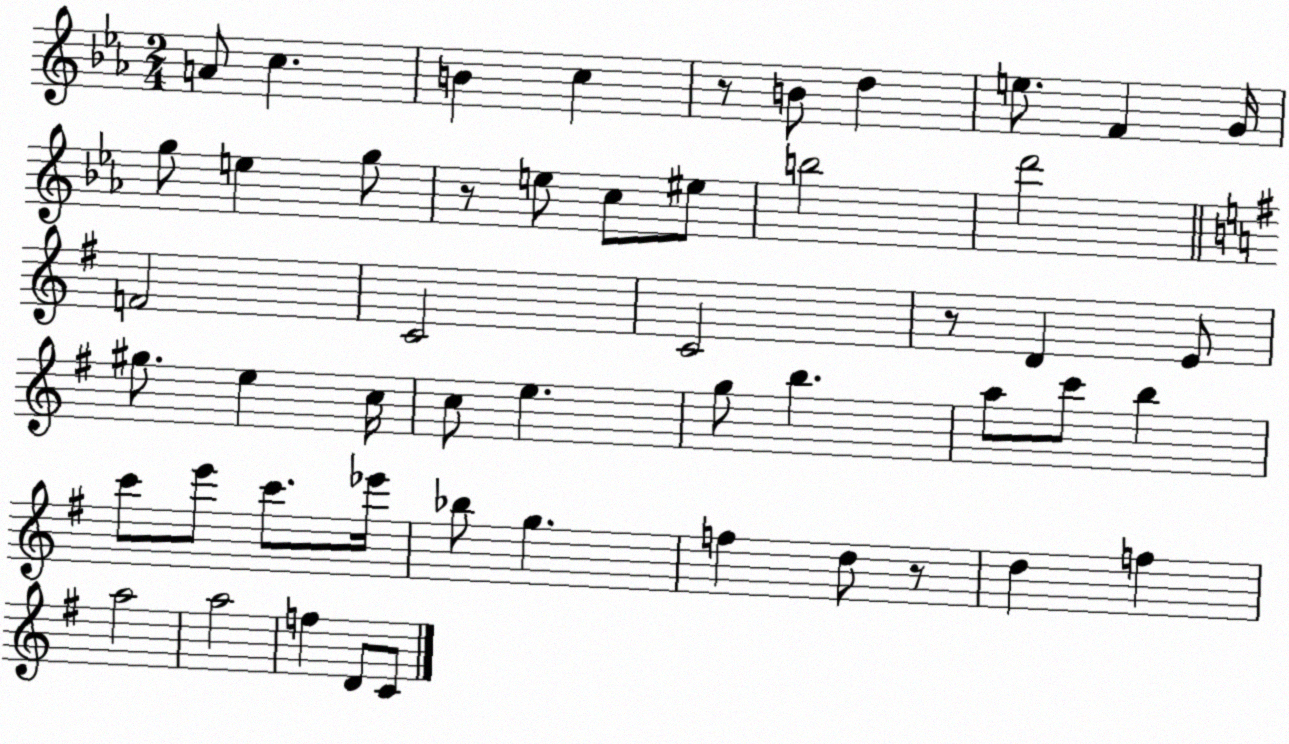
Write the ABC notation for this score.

X:1
T:
M:2/4
L:1/8
K:Eb
=A c3 | =B2 c2 | z =B d2 | =e3/2 F2 G/2 |
g =e2 g | z =e c ^e | =b4 | d'4 ||
K:Em
=F4 | C4 | C4 | z D2 E |
^g3/2 e2 c/2 | c e3 | g b3 | a c' b2 |
c' e' c'3/2 _e'/2 | _b g3 | =f2 d z | d2 =f2 |
a4 | a4 | =f2 D C |]